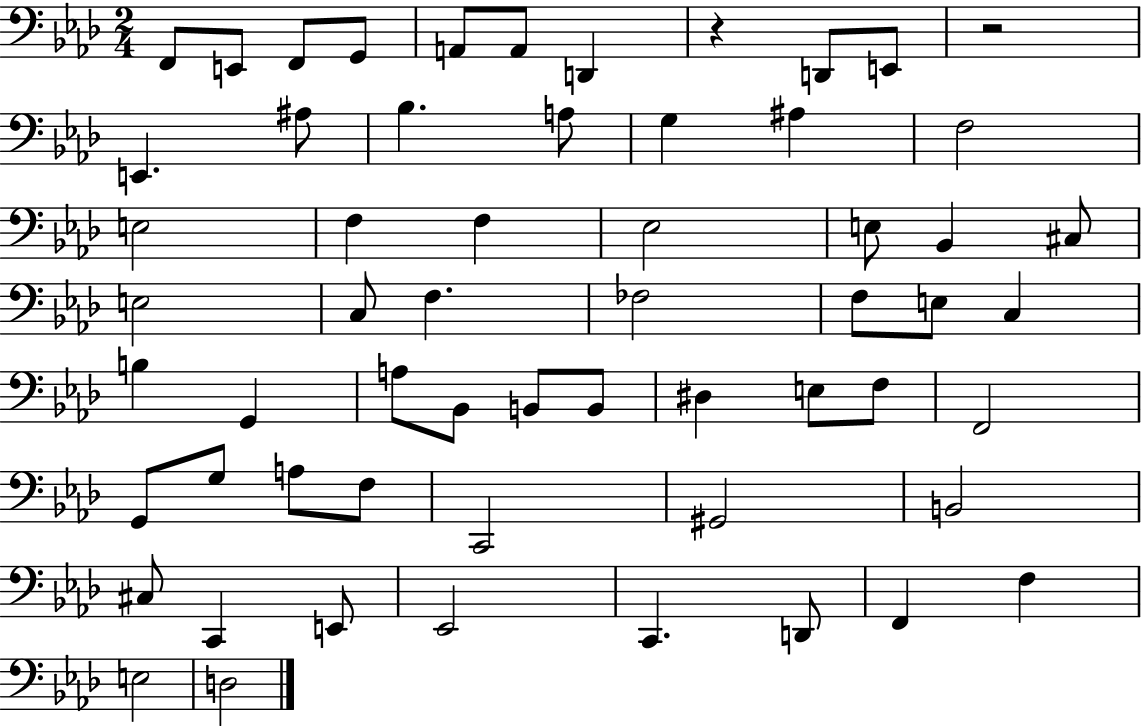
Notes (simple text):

F2/e E2/e F2/e G2/e A2/e A2/e D2/q R/q D2/e E2/e R/h E2/q. A#3/e Bb3/q. A3/e G3/q A#3/q F3/h E3/h F3/q F3/q Eb3/h E3/e Bb2/q C#3/e E3/h C3/e F3/q. Fb3/h F3/e E3/e C3/q B3/q G2/q A3/e Bb2/e B2/e B2/e D#3/q E3/e F3/e F2/h G2/e G3/e A3/e F3/e C2/h G#2/h B2/h C#3/e C2/q E2/e Eb2/h C2/q. D2/e F2/q F3/q E3/h D3/h